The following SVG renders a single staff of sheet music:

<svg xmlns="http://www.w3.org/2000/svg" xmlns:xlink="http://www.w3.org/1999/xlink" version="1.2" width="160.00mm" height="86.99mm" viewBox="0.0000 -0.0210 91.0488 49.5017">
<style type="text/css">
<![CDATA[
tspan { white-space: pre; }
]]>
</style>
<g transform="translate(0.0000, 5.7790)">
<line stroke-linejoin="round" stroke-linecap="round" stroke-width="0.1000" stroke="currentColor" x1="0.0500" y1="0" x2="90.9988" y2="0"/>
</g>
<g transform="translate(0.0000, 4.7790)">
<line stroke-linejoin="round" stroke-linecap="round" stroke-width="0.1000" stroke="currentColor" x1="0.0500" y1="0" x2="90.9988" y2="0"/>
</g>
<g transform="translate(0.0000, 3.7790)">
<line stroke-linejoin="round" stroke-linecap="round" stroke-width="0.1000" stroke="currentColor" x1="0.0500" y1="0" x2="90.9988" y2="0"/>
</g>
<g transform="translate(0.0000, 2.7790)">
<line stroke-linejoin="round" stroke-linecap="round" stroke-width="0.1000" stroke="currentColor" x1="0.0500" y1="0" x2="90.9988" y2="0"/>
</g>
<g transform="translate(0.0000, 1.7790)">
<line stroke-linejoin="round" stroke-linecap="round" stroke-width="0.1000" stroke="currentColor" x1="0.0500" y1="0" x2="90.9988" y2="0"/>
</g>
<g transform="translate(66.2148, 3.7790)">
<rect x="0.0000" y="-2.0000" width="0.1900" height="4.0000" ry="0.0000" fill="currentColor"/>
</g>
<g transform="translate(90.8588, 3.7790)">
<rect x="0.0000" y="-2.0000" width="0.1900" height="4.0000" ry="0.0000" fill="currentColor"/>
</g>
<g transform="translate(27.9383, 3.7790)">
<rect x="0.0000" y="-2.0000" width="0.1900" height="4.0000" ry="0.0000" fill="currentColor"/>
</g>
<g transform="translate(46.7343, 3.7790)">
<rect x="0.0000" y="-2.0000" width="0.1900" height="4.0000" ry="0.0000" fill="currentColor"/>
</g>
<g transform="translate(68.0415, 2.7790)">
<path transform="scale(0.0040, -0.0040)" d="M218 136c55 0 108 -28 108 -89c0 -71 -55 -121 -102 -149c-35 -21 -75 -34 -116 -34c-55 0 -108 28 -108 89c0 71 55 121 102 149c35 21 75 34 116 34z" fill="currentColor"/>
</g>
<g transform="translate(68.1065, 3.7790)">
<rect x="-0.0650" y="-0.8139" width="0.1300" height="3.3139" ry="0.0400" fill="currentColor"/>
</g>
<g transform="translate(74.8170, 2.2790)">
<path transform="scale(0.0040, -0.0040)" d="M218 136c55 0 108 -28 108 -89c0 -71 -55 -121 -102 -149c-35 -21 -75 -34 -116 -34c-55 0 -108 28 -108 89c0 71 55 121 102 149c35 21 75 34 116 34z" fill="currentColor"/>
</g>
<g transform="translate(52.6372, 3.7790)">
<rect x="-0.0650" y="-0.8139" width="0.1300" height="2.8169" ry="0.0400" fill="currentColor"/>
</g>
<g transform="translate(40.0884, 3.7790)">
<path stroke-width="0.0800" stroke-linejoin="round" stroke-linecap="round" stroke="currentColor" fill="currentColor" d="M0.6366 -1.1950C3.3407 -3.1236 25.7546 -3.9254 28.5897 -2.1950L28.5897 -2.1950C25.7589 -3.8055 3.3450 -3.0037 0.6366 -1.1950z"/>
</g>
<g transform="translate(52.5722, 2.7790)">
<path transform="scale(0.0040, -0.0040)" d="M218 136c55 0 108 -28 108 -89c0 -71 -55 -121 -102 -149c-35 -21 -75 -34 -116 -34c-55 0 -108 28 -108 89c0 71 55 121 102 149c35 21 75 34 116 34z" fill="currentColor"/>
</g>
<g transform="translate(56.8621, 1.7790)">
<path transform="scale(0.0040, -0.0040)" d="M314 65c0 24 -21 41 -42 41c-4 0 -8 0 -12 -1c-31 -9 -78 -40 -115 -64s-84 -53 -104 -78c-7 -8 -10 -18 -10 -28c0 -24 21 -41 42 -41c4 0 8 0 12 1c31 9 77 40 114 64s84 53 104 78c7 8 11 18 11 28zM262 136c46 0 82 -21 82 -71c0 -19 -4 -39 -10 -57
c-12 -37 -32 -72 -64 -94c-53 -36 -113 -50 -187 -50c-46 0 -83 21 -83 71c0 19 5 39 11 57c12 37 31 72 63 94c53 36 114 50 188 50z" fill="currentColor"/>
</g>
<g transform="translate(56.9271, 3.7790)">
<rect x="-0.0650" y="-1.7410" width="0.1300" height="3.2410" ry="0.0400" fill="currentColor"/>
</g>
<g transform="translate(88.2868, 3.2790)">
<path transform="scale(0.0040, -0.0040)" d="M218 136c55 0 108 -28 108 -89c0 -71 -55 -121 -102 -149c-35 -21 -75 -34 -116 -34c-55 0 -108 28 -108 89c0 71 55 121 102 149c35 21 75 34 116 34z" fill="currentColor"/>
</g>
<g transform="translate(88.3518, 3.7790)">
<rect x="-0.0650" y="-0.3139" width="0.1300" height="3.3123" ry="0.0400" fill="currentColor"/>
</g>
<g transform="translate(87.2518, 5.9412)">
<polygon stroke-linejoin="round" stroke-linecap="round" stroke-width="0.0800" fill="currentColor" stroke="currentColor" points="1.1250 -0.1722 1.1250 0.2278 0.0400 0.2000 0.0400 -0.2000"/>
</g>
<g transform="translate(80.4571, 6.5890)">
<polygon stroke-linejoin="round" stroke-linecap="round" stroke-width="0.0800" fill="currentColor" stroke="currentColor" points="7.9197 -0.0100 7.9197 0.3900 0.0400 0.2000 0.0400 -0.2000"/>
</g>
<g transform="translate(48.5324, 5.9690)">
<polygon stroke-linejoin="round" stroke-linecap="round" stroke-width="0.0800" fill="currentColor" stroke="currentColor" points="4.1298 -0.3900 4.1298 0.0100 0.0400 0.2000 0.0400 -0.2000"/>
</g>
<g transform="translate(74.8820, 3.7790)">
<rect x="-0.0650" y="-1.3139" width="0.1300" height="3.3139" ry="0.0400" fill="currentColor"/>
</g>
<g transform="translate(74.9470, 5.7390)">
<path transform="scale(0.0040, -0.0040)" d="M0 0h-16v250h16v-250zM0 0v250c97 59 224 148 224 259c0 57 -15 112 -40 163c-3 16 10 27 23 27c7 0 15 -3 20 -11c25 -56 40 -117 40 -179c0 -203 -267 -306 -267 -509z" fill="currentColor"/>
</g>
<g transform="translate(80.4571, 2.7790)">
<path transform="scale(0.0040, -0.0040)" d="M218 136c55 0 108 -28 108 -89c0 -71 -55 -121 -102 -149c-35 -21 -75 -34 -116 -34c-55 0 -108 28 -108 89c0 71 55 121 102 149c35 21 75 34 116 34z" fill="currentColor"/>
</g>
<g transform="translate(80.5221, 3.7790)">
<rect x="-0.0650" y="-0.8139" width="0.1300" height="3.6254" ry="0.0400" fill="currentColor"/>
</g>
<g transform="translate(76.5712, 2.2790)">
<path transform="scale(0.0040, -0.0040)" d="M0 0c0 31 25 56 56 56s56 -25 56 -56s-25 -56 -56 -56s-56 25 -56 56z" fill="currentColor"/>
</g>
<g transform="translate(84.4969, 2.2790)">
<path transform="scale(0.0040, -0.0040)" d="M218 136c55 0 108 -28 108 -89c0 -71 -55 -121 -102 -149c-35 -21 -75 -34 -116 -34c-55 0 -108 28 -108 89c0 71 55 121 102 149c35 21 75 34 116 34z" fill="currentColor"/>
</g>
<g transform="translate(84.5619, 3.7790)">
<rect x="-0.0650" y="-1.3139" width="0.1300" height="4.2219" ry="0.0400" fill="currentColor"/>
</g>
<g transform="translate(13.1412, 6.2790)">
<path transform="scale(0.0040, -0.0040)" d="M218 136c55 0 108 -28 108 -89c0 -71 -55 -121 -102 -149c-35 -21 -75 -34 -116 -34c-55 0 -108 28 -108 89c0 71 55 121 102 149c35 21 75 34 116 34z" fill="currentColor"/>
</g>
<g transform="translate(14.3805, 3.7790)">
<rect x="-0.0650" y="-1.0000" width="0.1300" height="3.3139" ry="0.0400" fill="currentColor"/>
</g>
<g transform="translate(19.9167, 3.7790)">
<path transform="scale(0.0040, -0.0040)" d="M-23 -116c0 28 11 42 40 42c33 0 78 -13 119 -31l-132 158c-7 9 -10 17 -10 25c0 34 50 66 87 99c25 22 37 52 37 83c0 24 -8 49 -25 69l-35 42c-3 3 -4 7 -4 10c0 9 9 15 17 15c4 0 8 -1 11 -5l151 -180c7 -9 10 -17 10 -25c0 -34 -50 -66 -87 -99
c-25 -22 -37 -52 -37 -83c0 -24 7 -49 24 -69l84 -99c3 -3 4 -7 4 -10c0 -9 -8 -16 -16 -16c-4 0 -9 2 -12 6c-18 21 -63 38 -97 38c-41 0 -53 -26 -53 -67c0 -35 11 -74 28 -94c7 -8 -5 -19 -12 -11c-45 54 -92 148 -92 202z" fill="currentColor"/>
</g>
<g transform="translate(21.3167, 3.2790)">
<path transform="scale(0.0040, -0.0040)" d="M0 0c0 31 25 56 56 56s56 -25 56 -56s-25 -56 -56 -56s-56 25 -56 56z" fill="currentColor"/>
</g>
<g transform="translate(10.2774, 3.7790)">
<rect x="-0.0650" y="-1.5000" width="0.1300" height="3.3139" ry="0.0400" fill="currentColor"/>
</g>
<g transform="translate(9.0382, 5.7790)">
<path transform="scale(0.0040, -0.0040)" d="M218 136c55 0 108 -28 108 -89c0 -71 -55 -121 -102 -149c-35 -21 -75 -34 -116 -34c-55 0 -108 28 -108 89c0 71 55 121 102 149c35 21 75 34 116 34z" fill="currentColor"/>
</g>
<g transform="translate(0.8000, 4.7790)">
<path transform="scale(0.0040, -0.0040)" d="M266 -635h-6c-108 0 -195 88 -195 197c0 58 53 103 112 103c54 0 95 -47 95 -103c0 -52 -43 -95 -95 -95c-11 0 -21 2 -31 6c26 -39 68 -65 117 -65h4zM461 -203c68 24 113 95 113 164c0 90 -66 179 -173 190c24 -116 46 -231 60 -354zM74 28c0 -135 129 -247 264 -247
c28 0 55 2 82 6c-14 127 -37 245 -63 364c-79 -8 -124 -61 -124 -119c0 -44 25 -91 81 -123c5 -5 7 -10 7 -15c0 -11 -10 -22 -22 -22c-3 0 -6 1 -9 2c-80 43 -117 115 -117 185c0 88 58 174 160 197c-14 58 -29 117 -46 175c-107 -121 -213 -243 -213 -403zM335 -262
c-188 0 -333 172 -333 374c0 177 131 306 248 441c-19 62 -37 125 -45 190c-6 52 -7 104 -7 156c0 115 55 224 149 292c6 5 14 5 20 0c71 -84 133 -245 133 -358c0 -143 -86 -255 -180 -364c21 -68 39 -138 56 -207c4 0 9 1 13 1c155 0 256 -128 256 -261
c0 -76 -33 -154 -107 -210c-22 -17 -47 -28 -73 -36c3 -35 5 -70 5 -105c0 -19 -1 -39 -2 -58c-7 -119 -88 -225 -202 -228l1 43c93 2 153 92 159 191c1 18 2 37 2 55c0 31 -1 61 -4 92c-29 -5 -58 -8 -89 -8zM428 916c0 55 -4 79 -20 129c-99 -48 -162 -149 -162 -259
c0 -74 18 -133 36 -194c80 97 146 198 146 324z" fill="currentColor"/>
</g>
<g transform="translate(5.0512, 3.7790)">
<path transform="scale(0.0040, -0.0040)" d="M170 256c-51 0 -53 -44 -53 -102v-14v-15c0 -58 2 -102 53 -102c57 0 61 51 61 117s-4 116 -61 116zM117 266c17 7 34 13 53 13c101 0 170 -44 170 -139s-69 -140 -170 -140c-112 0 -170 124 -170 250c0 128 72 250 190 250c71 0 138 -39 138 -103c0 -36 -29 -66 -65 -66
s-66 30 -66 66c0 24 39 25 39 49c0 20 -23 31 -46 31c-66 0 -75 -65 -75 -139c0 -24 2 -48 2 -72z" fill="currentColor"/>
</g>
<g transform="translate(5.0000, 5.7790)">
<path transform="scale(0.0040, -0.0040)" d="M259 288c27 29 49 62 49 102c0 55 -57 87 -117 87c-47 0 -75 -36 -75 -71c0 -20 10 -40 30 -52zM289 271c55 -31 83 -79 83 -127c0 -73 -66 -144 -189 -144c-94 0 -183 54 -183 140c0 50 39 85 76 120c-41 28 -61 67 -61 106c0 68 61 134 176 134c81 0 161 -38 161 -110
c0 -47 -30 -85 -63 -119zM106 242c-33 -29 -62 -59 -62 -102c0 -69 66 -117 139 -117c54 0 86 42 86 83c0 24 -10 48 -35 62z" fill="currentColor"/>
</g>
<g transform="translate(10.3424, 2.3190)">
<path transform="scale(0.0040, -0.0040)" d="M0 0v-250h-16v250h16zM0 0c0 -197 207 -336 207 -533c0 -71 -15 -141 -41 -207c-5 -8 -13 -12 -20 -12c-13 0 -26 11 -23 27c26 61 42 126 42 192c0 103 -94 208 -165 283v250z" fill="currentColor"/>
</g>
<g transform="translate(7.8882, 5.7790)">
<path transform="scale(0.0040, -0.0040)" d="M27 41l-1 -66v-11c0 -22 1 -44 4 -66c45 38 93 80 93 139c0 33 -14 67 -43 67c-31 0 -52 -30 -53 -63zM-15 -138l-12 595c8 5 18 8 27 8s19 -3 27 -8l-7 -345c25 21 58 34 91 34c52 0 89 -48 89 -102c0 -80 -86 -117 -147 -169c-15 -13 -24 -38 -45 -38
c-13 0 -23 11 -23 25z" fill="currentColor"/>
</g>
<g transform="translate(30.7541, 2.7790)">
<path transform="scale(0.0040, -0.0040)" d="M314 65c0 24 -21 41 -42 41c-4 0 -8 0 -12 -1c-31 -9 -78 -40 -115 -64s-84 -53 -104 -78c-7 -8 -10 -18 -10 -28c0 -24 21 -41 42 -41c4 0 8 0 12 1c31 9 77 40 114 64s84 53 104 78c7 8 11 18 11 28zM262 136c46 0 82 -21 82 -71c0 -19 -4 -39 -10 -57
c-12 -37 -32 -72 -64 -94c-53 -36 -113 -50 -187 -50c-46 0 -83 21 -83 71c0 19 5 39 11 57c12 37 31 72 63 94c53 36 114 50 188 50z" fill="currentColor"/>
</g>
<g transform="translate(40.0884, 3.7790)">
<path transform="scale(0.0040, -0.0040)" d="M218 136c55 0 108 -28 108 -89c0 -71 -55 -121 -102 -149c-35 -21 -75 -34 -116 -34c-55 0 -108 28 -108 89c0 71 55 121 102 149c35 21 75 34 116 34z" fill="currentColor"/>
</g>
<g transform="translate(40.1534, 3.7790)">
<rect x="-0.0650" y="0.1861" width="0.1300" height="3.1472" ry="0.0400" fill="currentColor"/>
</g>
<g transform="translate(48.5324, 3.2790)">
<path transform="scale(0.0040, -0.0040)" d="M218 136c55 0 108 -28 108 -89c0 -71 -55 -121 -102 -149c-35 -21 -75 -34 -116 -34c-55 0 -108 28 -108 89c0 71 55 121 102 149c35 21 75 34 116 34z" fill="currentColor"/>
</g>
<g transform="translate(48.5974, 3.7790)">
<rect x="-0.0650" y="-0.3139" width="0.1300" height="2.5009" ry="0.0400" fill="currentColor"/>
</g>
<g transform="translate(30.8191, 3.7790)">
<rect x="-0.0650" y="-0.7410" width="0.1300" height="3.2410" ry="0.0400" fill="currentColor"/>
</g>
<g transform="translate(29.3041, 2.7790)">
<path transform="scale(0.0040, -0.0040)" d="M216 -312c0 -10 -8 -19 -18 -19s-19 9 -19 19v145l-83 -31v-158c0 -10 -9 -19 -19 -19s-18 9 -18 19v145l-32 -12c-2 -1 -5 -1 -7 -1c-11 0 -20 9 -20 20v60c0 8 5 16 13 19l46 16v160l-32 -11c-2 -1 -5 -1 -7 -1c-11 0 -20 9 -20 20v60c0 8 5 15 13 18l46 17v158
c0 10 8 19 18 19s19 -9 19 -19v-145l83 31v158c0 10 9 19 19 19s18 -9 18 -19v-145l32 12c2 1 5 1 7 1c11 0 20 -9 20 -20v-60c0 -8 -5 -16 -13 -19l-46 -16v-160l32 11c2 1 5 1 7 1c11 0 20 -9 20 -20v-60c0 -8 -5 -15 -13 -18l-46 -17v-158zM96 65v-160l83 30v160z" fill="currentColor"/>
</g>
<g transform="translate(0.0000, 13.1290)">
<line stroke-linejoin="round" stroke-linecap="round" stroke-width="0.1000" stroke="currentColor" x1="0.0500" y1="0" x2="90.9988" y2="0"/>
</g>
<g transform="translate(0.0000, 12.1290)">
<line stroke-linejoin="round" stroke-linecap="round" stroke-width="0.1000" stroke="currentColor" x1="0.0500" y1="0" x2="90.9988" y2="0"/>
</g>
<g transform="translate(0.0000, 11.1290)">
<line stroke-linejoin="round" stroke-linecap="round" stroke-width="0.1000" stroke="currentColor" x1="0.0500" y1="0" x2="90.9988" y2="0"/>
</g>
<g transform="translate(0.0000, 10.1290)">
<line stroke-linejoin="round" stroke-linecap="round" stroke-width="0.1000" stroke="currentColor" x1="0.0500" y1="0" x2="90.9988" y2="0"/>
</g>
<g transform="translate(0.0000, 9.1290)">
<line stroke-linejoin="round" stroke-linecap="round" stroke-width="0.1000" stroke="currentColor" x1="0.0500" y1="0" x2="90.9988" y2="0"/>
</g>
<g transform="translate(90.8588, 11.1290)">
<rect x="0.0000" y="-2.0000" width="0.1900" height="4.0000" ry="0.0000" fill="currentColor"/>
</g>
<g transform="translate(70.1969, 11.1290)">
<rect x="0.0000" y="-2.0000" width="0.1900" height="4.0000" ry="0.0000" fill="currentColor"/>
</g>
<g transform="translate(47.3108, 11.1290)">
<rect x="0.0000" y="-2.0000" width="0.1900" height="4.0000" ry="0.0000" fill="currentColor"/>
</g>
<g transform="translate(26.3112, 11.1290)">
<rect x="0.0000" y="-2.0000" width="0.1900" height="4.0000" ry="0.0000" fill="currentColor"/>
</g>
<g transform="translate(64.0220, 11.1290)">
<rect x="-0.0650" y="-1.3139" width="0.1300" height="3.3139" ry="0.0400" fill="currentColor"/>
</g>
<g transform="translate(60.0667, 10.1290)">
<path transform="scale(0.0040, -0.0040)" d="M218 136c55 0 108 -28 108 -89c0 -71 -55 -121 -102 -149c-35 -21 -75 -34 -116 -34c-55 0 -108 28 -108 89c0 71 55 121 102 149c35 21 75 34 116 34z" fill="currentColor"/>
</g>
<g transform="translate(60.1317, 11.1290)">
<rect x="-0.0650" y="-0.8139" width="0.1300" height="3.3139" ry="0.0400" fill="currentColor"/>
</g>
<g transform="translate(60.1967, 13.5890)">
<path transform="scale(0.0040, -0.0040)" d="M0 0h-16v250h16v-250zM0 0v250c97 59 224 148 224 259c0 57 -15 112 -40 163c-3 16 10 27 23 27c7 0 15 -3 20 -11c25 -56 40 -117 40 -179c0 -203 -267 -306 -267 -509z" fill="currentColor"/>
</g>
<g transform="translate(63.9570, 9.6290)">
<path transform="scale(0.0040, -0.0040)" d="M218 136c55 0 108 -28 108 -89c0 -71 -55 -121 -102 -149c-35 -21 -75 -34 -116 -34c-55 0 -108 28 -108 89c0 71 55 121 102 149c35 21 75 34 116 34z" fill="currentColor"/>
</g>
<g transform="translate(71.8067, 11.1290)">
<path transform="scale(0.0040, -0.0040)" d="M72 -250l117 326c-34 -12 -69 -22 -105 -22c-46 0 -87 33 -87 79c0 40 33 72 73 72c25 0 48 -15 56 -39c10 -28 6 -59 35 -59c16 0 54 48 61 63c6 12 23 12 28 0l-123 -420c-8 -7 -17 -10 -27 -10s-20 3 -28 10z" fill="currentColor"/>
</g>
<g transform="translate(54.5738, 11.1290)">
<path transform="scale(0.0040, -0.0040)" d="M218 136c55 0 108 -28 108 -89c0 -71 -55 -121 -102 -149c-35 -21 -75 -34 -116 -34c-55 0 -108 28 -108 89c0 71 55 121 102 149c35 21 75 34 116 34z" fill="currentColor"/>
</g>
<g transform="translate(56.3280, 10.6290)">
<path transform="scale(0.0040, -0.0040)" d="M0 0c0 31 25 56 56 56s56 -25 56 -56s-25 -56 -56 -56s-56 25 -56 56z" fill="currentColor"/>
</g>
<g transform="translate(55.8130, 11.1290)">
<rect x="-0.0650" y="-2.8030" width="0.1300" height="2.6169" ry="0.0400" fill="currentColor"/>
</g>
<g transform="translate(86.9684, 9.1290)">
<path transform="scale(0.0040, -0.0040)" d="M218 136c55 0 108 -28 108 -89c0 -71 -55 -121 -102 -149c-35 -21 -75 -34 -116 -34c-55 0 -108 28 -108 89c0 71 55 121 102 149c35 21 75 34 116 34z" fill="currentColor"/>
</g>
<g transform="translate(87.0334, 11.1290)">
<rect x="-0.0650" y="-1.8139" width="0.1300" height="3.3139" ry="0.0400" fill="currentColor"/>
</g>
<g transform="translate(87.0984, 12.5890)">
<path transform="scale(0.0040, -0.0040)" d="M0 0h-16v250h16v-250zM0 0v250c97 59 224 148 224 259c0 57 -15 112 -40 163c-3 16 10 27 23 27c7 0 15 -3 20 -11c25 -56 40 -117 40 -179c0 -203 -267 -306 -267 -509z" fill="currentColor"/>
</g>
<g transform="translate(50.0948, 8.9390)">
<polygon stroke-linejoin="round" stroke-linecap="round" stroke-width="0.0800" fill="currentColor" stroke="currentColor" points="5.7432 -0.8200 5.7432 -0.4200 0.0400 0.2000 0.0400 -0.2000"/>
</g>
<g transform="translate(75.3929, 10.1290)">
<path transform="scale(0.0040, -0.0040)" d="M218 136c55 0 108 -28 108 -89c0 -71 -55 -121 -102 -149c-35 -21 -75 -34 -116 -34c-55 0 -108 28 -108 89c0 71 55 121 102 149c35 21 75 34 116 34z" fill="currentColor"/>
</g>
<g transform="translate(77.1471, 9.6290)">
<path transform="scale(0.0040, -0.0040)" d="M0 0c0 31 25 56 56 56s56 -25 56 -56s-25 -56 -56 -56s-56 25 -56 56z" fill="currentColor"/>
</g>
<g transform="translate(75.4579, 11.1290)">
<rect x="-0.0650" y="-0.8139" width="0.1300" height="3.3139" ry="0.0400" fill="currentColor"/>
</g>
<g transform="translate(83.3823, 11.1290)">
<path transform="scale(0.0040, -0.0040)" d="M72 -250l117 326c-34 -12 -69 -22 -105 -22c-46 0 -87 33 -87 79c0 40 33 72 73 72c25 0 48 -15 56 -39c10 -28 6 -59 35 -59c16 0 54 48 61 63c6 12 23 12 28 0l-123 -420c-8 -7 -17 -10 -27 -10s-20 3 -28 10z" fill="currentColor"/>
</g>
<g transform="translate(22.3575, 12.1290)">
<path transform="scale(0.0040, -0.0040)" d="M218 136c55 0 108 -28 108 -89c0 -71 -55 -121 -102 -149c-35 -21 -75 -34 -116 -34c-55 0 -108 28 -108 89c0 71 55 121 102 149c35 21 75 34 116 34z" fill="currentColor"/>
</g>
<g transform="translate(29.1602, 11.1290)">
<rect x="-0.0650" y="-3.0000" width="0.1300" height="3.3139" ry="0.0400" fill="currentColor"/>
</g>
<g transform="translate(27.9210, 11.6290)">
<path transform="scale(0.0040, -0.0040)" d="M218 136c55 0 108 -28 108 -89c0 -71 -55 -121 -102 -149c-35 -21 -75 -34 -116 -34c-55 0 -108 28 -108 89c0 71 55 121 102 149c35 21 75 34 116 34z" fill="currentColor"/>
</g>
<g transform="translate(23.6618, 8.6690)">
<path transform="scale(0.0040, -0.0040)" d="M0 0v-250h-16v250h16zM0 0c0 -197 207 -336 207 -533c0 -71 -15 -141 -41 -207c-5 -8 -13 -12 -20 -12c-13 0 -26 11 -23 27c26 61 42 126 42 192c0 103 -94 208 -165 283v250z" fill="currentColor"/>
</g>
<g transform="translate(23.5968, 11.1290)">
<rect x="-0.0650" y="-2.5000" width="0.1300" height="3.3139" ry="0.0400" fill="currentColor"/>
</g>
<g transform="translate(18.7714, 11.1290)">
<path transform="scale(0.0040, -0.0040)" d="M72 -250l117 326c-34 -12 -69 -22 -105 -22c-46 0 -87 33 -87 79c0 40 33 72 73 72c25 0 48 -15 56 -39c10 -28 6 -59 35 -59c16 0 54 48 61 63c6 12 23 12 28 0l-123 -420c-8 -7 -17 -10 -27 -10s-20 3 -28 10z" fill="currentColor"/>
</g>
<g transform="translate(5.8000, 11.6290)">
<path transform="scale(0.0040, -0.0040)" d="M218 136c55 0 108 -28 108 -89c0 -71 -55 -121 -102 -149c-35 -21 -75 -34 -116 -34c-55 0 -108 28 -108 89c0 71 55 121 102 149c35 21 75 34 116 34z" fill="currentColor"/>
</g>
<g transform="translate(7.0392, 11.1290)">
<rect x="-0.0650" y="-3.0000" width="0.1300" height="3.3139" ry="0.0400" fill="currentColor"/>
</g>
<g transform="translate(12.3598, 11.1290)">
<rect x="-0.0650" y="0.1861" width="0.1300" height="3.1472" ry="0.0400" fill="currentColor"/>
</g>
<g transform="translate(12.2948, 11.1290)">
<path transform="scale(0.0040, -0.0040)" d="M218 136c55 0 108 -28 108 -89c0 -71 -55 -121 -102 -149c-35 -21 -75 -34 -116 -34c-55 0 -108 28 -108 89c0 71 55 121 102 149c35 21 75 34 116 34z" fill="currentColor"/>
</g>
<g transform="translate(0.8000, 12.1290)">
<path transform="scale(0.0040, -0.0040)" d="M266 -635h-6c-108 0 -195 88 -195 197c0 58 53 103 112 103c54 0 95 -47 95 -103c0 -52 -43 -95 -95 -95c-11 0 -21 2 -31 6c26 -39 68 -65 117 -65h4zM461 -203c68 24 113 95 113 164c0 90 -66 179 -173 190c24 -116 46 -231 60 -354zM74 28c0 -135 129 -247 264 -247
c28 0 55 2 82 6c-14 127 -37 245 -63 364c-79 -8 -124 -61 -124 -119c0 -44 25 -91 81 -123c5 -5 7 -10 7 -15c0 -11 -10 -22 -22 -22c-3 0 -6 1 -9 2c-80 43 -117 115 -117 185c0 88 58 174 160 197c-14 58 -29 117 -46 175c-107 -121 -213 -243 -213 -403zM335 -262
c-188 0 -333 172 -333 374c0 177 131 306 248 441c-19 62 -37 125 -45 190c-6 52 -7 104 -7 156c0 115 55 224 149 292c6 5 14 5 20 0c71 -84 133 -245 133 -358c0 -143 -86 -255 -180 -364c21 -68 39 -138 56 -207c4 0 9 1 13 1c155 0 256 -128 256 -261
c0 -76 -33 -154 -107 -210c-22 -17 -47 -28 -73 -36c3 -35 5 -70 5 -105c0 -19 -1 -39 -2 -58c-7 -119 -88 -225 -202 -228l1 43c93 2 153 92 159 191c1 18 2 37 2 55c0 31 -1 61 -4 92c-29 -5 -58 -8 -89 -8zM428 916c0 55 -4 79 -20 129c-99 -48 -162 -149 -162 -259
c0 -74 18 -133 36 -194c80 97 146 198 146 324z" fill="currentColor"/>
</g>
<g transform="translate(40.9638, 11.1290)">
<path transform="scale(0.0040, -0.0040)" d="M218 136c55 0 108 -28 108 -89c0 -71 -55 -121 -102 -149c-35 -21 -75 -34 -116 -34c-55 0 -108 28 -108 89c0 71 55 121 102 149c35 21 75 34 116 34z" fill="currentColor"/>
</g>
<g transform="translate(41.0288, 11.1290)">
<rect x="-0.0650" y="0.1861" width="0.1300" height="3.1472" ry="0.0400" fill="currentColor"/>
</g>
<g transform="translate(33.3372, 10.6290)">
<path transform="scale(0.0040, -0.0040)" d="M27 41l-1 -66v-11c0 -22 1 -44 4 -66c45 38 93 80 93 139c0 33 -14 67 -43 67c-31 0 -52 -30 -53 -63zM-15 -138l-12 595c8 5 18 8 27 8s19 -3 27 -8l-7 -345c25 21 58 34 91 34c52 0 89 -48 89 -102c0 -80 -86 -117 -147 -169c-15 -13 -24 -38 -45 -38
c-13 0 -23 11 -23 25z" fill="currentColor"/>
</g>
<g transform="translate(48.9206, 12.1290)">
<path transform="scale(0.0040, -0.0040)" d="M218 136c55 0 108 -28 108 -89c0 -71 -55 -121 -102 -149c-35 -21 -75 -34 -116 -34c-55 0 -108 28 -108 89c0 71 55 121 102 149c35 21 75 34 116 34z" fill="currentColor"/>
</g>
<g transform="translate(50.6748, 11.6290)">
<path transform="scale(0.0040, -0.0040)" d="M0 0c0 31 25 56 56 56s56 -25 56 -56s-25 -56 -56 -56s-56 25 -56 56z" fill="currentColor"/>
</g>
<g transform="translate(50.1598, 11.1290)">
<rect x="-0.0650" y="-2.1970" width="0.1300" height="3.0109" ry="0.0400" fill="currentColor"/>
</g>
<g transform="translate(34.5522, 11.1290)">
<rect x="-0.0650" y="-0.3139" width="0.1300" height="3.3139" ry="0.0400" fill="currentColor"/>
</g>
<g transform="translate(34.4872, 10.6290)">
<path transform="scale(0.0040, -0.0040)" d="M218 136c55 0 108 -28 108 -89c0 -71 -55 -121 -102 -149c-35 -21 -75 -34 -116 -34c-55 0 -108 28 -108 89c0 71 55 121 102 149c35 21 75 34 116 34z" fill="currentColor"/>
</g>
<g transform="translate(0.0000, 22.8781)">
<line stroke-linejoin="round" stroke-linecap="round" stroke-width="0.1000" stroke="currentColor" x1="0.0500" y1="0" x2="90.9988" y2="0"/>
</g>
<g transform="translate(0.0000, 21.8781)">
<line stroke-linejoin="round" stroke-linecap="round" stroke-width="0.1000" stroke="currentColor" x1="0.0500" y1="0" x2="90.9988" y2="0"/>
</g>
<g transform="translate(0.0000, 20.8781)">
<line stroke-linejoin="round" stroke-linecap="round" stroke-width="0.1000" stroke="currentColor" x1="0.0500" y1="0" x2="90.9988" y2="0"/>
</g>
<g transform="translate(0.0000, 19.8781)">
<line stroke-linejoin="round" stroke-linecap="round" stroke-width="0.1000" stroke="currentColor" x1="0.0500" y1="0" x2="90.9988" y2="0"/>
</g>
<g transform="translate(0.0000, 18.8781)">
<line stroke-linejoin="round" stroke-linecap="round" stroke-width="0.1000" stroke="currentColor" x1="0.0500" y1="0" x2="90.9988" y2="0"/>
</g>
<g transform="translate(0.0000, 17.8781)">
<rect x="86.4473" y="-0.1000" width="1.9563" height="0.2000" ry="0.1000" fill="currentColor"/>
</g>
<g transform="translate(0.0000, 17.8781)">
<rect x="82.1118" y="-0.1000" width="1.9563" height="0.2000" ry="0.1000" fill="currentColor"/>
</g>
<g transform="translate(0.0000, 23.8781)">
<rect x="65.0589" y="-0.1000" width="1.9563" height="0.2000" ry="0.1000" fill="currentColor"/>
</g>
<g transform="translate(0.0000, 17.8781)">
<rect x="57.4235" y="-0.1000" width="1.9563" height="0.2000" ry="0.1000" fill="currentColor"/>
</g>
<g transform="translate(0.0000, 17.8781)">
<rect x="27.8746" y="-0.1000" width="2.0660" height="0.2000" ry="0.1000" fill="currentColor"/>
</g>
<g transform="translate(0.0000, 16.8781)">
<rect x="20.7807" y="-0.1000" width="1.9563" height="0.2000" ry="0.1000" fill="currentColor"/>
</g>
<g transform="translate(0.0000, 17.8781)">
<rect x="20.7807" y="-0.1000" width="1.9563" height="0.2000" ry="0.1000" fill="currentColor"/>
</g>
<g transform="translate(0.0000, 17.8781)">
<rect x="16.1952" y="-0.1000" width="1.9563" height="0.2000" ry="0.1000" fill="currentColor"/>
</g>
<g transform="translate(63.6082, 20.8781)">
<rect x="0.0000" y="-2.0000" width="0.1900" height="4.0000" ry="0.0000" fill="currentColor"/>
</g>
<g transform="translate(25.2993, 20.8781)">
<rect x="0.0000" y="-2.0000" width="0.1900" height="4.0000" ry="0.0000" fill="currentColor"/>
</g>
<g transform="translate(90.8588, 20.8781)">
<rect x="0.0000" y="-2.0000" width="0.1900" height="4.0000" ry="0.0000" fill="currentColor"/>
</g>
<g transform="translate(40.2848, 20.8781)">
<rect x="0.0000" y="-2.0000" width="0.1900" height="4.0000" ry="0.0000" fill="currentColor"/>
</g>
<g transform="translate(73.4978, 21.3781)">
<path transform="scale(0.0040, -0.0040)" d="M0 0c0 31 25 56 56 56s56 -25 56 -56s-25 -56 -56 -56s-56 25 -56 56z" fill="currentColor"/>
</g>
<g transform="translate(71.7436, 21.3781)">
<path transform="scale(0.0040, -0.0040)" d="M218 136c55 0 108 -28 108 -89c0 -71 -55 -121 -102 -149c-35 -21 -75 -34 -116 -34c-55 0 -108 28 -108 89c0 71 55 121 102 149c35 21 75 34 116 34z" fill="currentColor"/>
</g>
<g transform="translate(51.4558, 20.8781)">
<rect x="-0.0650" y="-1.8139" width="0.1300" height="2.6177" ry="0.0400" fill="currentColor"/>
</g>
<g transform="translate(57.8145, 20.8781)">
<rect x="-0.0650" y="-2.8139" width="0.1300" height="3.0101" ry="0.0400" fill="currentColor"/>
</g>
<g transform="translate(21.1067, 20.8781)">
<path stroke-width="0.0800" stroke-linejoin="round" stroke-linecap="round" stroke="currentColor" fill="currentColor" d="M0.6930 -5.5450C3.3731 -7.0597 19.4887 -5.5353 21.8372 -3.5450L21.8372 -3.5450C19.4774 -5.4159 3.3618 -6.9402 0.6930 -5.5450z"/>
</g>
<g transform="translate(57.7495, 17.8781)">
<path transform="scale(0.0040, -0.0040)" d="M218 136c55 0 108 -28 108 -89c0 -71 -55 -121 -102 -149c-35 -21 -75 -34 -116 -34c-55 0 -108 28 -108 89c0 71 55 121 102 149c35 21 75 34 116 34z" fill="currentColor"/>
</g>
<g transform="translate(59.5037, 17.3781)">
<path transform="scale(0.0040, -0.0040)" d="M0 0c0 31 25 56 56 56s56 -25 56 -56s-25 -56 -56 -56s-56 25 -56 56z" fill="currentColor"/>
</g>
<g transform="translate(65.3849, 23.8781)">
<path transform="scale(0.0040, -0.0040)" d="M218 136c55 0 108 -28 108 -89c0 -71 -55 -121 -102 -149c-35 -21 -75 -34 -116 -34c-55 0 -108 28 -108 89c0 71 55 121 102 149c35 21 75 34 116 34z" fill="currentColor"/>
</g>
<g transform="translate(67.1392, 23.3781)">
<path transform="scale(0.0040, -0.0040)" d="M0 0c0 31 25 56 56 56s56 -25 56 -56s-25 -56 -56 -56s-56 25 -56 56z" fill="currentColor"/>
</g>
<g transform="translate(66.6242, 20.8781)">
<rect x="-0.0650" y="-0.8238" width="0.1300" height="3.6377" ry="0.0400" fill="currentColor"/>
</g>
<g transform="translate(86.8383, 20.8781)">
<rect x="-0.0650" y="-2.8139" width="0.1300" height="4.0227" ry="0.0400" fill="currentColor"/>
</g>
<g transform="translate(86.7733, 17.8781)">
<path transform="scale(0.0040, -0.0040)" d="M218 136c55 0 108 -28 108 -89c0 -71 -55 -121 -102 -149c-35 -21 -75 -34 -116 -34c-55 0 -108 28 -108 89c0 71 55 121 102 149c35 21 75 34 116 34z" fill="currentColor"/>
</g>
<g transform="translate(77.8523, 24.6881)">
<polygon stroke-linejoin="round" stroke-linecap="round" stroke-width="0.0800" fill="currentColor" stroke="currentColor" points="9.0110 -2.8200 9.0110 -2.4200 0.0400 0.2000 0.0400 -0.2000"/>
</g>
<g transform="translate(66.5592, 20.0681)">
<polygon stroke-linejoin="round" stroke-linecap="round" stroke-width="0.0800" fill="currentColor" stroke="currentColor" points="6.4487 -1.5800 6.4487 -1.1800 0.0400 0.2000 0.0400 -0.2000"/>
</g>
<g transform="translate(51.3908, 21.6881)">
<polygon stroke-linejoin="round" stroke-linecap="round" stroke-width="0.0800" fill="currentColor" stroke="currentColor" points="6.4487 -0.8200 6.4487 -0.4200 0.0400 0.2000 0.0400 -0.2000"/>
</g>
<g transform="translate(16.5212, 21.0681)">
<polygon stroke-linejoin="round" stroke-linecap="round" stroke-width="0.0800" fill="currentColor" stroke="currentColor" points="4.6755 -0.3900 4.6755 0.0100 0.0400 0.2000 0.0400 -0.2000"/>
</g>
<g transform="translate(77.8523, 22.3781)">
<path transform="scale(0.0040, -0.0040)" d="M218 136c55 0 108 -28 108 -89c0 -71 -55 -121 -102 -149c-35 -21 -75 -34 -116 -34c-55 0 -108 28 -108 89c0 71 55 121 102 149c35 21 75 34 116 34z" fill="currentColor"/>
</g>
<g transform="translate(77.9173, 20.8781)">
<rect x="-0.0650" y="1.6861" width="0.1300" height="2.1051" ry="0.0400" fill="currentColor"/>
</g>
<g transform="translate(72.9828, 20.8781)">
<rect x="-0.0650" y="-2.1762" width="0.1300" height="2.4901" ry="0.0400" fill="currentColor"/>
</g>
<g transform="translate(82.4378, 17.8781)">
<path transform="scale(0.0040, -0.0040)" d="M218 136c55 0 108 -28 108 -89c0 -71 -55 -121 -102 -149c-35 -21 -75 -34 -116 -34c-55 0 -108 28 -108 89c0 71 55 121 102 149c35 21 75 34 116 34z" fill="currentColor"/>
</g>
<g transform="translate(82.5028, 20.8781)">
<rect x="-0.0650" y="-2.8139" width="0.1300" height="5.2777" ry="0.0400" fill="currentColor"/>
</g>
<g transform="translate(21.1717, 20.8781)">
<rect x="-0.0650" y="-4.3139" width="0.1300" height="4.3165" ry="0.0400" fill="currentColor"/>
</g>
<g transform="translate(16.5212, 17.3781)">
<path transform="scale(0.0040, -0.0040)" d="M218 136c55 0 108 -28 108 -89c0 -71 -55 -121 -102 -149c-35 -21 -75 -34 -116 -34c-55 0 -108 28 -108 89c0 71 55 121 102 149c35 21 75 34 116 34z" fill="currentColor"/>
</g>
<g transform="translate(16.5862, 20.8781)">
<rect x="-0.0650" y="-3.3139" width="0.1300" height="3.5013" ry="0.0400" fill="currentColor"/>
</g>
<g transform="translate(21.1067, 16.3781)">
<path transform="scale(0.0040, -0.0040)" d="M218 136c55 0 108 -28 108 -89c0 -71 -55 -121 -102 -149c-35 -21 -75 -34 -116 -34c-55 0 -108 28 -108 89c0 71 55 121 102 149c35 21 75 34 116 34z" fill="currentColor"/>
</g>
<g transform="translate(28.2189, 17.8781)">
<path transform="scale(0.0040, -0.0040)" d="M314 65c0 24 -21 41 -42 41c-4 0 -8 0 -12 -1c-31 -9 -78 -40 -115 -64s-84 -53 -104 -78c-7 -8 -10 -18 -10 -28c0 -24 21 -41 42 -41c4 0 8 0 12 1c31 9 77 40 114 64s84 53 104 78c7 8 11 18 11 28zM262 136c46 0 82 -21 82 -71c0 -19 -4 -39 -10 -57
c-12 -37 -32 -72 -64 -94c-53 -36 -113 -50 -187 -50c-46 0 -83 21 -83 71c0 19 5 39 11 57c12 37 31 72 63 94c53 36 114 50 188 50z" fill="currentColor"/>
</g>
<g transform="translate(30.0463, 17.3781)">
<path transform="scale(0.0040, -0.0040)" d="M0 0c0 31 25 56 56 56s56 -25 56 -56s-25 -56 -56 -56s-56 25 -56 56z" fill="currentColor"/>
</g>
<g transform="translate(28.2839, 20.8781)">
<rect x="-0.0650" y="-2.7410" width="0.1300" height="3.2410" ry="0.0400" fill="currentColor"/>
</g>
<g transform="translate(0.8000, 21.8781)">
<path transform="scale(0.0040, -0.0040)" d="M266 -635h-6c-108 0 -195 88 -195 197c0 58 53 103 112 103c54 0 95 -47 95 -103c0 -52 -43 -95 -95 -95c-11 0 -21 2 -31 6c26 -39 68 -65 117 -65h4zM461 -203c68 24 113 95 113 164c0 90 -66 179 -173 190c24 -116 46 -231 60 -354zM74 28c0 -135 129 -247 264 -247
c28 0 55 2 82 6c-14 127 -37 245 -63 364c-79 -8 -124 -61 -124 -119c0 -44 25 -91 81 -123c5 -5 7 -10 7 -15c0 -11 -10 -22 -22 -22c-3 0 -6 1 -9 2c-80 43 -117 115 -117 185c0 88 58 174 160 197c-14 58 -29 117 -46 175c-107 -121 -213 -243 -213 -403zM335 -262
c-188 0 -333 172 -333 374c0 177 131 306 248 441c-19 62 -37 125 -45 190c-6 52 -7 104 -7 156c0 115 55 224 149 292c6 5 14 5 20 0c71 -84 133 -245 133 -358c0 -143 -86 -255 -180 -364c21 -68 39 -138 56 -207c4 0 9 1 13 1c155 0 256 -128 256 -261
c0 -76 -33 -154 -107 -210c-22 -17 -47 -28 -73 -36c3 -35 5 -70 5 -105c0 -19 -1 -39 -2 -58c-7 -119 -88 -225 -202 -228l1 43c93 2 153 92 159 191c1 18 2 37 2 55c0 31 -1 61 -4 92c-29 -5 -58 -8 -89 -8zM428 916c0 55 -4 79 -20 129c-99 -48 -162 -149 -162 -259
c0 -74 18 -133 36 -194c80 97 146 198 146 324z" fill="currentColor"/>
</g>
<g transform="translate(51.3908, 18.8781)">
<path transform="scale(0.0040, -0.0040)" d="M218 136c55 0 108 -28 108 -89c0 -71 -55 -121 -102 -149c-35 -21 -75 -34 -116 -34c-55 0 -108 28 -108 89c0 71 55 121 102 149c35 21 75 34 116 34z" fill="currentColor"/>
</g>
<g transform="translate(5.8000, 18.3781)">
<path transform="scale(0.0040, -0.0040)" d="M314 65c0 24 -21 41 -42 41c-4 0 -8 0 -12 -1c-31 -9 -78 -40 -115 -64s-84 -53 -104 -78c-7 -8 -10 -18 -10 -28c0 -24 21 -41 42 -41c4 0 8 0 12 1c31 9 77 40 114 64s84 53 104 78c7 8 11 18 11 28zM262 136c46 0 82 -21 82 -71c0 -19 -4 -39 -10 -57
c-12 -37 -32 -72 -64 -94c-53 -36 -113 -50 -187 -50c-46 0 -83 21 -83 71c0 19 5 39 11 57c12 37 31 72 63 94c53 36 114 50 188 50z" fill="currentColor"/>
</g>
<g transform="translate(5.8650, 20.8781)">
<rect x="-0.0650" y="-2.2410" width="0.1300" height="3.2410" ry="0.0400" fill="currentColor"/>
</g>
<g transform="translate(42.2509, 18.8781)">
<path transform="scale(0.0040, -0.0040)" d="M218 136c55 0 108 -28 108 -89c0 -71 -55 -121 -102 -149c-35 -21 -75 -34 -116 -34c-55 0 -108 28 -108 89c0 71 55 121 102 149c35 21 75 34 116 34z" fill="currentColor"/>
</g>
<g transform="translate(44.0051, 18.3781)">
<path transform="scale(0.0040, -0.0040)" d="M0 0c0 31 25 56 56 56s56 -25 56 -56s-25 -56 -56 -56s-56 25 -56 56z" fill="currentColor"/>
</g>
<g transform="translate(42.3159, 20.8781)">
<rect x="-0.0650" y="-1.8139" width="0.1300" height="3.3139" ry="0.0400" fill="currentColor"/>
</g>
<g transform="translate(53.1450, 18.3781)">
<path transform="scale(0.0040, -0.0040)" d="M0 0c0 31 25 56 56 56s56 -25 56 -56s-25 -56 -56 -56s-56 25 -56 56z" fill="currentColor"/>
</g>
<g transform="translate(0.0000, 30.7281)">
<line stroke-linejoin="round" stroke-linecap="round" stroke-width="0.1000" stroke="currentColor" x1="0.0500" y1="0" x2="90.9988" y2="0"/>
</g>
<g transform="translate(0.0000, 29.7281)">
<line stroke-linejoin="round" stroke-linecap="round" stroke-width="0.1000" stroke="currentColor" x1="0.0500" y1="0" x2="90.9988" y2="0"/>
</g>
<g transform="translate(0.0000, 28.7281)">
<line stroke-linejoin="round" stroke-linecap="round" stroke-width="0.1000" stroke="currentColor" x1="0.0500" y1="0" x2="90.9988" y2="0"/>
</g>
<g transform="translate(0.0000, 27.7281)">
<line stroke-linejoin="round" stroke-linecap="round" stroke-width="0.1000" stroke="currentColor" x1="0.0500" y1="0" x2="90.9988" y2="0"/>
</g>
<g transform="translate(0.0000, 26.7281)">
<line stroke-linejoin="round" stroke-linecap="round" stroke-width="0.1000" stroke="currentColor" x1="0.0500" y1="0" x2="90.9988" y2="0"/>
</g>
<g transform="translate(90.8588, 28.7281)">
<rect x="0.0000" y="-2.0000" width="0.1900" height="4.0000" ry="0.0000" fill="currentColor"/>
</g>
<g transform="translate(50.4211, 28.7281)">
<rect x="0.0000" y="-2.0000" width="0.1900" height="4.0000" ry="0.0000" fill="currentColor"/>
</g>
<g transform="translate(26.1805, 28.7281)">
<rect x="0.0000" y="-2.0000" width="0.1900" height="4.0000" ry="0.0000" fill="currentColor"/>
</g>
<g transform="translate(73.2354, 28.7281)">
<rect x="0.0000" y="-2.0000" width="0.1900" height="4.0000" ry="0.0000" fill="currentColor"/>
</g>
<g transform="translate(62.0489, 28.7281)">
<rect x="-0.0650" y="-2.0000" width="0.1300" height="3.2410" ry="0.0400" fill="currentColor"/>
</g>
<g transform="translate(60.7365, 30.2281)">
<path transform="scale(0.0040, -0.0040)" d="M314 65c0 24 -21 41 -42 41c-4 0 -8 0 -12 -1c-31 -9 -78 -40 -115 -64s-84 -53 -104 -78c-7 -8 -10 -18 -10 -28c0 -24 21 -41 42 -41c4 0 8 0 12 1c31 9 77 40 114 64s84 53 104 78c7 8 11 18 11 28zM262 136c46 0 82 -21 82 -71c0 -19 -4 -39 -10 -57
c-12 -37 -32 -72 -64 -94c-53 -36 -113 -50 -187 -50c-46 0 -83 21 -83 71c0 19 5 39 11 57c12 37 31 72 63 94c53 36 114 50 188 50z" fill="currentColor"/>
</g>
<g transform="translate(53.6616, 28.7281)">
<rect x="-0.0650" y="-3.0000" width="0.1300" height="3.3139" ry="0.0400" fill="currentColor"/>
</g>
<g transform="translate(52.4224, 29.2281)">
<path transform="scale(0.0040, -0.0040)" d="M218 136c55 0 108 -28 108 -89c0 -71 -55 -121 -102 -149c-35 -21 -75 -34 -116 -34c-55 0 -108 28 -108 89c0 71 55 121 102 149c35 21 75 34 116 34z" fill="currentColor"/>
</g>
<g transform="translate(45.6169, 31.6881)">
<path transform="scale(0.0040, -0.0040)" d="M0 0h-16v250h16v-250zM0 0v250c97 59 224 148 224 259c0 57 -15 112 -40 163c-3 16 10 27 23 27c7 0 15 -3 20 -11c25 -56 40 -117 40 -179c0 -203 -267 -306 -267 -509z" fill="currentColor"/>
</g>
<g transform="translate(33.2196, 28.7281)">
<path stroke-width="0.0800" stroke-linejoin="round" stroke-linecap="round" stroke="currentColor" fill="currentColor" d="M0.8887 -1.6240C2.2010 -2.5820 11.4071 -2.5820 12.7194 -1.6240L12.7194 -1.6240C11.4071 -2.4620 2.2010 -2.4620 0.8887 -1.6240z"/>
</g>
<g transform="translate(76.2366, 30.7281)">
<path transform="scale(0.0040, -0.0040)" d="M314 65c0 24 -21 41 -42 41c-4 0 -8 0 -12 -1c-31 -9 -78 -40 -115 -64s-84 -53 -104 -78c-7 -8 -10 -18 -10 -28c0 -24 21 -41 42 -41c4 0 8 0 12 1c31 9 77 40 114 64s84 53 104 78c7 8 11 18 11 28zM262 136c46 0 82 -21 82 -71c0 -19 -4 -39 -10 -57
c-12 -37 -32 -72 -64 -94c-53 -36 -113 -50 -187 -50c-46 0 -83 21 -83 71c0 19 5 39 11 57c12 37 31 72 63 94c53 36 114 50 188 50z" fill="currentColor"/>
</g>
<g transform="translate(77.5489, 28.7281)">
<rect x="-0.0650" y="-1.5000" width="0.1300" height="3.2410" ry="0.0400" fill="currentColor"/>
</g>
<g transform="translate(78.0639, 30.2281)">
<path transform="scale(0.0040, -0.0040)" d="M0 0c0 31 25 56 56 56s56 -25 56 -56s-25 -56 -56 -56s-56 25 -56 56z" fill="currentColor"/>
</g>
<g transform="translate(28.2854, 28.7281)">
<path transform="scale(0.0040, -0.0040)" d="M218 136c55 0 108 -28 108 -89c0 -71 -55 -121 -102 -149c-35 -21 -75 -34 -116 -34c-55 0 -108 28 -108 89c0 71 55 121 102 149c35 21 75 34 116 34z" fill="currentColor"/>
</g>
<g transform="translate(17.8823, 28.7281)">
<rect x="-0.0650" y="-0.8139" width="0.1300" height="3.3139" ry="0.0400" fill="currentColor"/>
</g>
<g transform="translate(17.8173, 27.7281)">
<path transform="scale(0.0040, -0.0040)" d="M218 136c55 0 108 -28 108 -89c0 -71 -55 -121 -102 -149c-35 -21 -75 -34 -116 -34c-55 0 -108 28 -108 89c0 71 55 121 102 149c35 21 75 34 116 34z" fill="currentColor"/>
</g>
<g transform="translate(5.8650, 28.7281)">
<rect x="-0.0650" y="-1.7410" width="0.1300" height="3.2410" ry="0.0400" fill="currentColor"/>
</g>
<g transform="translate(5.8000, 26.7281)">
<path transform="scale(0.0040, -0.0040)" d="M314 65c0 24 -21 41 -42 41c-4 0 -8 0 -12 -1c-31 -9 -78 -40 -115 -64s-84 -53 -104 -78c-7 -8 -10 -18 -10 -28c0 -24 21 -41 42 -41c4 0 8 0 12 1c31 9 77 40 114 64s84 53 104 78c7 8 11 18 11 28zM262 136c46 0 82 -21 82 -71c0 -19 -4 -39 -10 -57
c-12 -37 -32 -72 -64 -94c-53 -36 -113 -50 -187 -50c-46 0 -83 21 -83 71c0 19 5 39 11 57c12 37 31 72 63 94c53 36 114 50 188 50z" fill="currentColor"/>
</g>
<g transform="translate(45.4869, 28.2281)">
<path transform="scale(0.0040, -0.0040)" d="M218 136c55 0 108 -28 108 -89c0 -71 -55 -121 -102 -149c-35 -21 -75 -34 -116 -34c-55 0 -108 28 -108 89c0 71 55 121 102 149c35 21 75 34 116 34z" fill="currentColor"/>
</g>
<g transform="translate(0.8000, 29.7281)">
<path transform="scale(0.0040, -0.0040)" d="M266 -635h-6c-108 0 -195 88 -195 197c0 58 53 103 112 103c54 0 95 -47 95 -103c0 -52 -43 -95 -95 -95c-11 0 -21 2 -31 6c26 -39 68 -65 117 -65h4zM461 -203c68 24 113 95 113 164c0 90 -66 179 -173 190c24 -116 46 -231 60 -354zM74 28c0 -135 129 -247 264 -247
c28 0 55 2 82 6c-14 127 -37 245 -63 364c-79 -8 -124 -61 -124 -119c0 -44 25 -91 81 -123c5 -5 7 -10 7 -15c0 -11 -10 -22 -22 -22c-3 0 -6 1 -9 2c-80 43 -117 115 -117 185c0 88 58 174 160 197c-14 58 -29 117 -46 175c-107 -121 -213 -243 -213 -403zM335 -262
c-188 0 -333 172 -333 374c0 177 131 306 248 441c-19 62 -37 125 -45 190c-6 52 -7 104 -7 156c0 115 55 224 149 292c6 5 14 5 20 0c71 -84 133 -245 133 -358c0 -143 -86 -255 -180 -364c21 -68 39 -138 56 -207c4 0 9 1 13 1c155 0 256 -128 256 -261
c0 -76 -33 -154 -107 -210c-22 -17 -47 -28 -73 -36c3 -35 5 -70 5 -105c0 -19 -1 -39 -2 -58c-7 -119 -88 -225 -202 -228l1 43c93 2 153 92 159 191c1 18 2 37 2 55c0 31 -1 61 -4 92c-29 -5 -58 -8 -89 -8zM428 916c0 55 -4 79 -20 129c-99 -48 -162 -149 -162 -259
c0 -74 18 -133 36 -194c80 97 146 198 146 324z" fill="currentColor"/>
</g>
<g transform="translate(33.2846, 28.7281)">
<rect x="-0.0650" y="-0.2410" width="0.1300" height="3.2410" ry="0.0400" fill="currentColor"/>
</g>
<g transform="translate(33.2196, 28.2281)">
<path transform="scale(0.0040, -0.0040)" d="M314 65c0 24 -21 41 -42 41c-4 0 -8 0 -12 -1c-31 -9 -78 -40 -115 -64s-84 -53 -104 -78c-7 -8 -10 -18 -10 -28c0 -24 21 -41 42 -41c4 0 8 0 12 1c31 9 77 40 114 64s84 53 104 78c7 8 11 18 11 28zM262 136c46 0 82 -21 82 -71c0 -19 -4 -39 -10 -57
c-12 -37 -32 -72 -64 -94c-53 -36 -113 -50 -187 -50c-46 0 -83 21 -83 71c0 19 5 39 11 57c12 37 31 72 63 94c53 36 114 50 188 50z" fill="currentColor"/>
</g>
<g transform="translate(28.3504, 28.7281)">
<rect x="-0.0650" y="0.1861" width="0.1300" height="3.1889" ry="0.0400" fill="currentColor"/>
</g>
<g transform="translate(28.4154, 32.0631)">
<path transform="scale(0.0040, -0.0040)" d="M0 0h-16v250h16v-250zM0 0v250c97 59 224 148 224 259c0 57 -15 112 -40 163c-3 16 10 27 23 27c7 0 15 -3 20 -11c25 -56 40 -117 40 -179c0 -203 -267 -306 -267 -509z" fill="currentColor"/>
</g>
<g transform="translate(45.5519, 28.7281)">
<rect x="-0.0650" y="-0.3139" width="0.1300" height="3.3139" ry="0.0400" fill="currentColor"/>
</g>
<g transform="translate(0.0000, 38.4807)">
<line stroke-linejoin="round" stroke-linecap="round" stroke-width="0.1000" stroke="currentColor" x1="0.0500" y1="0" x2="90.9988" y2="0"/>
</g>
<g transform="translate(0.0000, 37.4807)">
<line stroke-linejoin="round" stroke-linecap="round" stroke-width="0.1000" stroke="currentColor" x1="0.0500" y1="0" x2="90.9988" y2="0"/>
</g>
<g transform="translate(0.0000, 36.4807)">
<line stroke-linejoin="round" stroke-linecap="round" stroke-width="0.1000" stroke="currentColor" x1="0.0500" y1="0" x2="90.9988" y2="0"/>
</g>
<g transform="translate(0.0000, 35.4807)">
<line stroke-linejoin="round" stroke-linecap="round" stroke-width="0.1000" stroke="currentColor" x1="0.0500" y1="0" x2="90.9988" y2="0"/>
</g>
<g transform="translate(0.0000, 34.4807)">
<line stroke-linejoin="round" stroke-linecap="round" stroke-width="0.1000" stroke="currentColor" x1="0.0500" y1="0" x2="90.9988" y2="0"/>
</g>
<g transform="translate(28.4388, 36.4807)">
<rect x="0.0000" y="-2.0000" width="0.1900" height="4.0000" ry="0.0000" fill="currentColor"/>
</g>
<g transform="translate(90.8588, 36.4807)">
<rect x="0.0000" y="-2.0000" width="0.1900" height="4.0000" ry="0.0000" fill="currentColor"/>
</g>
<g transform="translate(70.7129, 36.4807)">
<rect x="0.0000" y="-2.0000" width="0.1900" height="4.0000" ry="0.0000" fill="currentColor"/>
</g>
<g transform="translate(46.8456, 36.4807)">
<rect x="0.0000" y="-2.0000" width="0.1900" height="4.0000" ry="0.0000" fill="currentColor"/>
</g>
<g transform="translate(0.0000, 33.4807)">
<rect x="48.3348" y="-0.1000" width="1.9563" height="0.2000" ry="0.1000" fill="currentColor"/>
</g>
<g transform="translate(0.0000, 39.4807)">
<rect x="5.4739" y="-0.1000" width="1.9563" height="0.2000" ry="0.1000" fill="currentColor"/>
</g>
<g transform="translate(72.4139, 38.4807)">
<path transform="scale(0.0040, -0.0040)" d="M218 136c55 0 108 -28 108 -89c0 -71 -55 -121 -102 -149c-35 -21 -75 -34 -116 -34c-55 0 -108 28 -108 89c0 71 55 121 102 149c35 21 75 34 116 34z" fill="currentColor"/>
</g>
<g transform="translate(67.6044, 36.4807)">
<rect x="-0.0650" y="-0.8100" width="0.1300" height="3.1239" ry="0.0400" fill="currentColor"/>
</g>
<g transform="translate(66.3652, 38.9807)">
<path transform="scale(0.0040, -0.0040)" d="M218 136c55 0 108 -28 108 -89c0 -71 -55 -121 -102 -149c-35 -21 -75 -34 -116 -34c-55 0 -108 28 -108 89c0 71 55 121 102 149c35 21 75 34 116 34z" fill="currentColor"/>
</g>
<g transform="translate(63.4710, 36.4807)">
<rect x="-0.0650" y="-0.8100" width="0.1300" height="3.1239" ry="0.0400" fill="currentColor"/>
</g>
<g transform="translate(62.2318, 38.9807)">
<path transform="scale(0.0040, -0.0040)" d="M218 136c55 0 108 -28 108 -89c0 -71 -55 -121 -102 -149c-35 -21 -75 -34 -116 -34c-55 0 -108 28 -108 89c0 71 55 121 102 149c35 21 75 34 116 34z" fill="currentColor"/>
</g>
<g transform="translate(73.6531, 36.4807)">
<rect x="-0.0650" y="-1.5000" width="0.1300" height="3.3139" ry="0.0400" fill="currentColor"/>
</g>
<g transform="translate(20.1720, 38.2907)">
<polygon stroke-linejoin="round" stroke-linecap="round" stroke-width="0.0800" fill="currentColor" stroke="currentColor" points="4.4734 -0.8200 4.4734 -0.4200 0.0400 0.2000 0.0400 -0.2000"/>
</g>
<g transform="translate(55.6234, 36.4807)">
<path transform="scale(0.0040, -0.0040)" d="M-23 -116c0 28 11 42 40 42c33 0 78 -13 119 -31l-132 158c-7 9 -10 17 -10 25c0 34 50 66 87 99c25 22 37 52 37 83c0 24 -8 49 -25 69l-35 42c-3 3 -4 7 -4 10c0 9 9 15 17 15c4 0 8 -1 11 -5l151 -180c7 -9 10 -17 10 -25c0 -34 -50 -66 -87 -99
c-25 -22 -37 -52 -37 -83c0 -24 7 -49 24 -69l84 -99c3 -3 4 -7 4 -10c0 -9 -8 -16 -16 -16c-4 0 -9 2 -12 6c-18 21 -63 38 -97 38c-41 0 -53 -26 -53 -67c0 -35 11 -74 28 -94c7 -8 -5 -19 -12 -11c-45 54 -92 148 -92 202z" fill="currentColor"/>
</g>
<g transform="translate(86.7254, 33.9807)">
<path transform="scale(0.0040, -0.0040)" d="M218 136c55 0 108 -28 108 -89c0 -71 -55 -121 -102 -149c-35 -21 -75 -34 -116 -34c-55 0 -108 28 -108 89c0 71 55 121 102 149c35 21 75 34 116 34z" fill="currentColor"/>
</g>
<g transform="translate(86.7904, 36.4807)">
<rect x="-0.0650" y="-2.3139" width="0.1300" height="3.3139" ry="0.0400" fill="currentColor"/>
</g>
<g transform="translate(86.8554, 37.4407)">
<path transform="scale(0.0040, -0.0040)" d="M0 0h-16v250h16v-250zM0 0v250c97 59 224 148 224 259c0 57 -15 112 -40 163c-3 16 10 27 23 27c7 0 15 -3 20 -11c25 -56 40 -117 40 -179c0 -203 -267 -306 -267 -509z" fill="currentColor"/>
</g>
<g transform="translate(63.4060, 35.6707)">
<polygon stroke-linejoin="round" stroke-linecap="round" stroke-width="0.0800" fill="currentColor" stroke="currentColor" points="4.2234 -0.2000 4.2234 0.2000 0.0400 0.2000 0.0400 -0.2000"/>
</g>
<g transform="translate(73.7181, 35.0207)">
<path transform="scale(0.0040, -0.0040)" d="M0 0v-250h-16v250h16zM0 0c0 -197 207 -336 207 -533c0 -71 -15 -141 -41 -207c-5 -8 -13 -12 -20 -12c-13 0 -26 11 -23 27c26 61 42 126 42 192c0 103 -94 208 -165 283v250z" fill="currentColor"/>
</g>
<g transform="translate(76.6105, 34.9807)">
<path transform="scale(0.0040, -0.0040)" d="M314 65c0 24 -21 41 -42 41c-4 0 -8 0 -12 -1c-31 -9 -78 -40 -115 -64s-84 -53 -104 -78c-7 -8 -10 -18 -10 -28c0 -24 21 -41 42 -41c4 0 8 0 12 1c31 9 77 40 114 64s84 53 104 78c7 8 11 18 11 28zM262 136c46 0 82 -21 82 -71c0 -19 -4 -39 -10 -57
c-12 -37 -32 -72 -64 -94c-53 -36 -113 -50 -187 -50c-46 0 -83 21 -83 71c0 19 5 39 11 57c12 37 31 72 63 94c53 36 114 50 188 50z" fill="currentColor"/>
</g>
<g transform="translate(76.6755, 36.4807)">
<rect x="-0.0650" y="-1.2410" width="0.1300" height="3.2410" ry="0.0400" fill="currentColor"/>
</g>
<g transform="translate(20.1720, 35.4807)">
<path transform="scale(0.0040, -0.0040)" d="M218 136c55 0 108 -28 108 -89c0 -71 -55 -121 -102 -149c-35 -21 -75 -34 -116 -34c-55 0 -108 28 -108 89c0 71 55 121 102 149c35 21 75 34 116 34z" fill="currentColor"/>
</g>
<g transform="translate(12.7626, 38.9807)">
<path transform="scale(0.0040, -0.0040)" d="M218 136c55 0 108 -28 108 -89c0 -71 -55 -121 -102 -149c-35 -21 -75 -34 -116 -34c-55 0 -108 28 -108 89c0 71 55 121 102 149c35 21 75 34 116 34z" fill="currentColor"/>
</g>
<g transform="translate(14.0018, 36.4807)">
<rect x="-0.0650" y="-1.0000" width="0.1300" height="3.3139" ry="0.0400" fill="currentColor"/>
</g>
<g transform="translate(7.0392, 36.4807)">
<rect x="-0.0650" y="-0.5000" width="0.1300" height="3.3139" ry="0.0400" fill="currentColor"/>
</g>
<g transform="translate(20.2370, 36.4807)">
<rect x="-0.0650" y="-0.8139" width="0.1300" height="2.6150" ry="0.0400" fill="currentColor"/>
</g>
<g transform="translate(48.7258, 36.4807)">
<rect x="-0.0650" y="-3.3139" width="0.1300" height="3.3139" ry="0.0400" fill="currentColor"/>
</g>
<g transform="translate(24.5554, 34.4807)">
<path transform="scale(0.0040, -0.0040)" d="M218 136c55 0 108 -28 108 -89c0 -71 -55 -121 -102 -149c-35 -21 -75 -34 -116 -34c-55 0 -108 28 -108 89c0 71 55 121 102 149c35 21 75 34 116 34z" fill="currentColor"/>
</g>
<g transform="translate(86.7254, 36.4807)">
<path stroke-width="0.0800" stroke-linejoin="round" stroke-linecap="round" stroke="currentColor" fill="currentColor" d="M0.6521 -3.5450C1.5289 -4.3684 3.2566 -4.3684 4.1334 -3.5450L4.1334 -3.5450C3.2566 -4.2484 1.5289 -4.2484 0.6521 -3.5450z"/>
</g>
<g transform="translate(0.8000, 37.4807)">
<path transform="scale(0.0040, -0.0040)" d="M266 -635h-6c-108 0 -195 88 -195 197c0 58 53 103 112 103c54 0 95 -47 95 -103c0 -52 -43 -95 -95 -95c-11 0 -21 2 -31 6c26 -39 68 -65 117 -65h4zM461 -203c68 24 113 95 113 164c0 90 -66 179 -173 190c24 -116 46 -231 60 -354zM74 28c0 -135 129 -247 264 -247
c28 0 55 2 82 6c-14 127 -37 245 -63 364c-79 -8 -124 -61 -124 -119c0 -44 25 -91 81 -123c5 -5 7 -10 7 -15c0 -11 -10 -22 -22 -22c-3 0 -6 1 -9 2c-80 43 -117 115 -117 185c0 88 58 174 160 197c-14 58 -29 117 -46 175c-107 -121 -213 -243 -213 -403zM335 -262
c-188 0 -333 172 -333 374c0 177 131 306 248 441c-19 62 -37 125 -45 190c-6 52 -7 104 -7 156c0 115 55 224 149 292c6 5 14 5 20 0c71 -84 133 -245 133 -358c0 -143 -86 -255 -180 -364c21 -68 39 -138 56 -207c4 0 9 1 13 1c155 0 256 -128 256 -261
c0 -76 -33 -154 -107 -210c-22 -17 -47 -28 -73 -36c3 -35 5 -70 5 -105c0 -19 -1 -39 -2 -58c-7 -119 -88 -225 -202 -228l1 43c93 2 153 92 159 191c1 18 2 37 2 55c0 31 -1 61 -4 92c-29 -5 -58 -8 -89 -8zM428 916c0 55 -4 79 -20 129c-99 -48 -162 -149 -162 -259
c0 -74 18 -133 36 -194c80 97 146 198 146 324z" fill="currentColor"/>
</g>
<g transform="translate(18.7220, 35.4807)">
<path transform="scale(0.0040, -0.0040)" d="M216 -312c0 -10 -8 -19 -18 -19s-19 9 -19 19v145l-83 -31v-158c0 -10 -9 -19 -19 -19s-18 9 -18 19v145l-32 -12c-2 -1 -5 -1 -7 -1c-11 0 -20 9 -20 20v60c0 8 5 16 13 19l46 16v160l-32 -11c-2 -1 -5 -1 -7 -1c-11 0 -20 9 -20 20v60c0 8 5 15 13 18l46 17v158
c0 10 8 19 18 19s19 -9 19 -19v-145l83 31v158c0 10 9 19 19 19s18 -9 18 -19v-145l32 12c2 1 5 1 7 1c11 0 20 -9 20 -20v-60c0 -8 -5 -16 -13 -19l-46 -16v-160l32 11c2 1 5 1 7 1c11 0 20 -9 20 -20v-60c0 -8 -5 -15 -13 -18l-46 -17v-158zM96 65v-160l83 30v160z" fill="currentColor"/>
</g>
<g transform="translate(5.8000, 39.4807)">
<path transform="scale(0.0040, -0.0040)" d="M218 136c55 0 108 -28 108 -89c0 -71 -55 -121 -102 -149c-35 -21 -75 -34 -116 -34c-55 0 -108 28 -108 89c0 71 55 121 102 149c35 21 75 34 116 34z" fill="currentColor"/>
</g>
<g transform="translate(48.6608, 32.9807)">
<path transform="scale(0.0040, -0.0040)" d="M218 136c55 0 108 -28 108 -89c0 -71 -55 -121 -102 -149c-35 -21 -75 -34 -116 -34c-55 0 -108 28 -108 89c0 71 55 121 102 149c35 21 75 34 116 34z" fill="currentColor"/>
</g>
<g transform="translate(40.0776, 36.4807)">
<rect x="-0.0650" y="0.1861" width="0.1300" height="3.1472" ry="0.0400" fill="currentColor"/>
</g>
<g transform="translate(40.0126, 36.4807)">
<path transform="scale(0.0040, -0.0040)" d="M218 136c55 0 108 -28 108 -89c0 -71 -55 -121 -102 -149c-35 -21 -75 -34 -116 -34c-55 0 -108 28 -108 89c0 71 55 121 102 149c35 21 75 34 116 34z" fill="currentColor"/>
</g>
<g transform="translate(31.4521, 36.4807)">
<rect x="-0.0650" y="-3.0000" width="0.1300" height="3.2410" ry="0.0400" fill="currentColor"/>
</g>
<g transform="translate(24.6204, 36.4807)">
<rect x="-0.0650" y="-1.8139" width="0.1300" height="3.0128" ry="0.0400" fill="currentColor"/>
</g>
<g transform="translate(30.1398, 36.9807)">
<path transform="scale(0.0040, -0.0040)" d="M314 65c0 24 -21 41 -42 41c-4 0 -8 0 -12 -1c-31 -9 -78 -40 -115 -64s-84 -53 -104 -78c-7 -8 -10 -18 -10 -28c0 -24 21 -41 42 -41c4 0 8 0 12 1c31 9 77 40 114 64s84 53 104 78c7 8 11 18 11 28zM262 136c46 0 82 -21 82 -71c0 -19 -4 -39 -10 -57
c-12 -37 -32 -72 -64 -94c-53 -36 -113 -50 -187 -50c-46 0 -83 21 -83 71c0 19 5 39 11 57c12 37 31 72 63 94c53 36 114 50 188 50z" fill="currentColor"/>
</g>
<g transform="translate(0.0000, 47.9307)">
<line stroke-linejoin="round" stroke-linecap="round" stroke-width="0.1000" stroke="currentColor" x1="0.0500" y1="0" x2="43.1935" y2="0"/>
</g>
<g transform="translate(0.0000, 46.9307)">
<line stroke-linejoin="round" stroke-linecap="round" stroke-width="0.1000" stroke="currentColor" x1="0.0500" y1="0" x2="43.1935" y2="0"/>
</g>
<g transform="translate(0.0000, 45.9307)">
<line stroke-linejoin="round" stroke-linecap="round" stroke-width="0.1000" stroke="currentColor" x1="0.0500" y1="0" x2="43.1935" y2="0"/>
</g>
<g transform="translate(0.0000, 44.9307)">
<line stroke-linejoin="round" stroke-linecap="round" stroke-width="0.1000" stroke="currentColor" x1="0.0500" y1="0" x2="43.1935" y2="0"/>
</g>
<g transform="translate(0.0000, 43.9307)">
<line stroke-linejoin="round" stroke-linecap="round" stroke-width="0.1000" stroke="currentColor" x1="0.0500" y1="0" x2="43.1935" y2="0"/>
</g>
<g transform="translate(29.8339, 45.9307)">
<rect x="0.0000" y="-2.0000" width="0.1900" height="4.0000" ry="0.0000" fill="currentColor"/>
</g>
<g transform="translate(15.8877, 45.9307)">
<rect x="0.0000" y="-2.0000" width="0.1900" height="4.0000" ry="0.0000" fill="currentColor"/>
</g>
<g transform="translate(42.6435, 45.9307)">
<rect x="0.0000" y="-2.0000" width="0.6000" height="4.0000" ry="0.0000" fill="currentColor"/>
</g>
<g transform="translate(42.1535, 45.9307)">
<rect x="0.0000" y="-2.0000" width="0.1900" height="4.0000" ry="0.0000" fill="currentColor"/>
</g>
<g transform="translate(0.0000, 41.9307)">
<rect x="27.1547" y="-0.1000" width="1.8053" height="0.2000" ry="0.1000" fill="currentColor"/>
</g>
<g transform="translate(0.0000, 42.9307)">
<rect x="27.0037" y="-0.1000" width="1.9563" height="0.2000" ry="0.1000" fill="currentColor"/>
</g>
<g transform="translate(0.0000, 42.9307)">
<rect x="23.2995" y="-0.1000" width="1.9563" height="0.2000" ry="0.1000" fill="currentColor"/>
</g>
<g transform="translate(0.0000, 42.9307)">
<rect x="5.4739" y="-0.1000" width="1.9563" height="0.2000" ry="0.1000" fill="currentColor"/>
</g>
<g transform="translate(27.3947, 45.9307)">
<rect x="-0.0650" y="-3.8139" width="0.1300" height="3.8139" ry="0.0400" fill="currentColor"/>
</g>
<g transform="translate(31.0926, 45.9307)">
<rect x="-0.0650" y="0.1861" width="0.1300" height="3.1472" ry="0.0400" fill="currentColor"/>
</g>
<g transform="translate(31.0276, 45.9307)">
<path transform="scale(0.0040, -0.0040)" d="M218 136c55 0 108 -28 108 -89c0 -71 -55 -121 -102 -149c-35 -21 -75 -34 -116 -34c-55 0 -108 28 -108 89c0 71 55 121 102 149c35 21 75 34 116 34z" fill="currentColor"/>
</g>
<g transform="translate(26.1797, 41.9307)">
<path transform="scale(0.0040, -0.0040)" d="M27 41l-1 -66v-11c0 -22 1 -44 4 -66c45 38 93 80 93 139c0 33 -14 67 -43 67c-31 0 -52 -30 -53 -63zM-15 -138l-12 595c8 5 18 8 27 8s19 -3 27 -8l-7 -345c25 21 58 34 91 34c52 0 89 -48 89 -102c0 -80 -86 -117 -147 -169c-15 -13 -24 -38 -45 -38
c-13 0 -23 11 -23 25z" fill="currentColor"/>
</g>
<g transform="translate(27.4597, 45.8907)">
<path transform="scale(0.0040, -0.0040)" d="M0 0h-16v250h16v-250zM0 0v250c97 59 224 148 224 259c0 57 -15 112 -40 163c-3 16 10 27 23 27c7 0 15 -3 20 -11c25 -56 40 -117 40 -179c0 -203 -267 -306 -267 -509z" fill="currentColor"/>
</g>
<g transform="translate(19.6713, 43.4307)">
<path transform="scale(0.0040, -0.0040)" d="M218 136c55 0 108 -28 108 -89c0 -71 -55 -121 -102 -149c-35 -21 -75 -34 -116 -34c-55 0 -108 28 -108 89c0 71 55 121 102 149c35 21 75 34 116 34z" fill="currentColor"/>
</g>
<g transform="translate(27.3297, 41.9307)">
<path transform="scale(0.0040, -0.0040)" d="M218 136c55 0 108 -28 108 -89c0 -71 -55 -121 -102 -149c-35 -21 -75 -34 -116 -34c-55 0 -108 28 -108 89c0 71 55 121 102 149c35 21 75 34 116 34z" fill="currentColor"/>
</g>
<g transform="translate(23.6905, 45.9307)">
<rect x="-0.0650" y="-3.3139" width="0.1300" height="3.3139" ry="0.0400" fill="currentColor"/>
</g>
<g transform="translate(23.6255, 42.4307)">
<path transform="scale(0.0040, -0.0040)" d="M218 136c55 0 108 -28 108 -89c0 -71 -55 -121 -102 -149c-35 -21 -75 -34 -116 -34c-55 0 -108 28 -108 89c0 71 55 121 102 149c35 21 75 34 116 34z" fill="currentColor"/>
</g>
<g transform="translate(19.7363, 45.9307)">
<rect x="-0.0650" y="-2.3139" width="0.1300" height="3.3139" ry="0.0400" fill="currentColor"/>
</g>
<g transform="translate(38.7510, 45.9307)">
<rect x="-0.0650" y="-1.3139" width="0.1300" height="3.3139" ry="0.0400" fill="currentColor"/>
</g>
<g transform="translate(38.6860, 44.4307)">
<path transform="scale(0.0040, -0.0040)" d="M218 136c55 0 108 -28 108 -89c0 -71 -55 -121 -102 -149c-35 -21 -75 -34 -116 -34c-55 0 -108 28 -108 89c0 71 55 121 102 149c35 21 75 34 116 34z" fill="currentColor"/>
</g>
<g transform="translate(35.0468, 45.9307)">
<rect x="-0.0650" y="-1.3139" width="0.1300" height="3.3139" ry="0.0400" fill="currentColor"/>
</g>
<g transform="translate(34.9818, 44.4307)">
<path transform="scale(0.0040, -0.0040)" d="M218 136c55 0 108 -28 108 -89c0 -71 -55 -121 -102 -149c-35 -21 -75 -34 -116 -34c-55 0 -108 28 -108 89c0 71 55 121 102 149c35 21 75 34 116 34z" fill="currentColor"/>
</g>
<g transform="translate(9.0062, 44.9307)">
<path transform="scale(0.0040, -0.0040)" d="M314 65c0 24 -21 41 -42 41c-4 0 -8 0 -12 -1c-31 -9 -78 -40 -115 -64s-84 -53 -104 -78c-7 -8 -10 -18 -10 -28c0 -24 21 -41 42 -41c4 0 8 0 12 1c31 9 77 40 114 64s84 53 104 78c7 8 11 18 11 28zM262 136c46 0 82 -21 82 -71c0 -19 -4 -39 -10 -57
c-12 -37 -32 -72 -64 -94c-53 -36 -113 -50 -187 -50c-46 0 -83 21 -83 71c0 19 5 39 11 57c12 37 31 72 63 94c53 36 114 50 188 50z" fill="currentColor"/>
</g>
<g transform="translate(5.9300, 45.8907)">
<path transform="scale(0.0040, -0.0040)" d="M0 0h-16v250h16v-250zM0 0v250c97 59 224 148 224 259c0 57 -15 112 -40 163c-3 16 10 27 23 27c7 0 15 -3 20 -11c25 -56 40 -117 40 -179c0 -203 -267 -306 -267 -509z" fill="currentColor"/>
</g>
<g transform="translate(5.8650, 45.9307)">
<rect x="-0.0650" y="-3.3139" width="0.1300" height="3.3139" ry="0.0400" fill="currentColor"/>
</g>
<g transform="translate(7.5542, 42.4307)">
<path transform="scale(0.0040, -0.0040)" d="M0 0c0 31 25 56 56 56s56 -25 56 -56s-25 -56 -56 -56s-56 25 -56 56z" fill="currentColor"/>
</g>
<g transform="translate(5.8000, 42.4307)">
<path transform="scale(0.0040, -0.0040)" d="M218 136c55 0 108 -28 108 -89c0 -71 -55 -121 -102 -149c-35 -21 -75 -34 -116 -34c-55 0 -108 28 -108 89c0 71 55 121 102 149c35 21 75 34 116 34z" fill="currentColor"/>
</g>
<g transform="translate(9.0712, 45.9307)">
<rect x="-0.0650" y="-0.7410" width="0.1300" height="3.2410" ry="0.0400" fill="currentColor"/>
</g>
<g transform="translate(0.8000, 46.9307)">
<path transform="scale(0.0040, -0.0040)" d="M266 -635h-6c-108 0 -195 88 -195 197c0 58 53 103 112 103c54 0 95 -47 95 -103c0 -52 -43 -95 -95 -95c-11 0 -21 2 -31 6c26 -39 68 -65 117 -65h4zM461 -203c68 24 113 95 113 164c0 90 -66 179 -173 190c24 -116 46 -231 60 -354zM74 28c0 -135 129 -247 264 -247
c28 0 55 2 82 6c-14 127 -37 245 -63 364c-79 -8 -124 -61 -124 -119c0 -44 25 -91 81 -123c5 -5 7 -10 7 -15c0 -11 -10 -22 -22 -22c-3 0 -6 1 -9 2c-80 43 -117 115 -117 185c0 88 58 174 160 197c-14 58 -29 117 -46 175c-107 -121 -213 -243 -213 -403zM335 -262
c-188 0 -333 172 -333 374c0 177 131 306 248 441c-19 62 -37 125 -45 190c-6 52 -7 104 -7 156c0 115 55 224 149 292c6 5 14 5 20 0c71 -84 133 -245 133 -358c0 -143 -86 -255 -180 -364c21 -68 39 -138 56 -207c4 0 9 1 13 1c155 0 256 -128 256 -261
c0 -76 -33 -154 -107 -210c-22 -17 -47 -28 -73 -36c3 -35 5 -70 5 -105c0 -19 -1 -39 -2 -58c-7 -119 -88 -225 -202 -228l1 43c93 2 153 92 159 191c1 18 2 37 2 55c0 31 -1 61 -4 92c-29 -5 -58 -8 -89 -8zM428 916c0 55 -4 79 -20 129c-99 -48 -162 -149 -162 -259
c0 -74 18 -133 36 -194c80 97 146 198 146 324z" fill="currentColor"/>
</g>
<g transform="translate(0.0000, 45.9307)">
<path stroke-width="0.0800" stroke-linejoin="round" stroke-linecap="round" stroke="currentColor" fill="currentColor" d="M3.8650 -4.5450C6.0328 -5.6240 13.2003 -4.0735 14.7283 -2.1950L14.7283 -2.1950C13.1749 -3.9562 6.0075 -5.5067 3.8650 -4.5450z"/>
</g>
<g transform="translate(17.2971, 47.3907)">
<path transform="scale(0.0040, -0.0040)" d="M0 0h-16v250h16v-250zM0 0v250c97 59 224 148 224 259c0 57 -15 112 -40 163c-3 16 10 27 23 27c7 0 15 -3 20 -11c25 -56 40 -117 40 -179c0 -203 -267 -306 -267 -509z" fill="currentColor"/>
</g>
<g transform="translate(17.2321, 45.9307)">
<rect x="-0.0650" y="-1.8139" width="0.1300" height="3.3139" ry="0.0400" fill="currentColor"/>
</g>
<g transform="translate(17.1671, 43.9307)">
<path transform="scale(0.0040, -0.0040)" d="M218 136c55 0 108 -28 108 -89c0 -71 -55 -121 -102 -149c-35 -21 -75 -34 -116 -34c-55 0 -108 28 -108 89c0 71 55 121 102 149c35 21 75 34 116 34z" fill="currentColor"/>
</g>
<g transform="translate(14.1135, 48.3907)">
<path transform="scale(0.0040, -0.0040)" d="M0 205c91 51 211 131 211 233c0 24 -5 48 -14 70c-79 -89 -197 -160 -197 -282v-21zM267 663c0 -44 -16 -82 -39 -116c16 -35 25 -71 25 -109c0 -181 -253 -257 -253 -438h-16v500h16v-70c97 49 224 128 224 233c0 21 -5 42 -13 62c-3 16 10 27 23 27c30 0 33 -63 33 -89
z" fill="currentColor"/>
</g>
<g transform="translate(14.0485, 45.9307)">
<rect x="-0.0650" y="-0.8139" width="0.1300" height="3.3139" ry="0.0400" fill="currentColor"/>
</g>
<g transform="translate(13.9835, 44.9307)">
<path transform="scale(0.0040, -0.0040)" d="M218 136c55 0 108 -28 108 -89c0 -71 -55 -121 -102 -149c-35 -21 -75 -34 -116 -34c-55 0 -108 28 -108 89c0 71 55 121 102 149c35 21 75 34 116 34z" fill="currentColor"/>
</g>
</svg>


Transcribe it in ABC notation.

X:1
T:
M:6/8
L:1/8
K:C
_E D2 z3 | ^d4 (B2 | c d f4 | d2) e3/2 d e c/2 |
A2 B2 z G | A2 _c2 B2 | G3/2 B3/2 d e2 | z d3 z f |
g4 b (d' | a6 | f3) f3/2 a3/2 | C3/2 A3/2 F a a |
f4 d2 | B c4- c | A2 F4 | E6 |
C2 D2 ^d f | A4 B2 | b2 z2 D D | E e4 (g |
b3/2 d4 d/2) | f g2 b2 _c' | B2 e2 e2 |]